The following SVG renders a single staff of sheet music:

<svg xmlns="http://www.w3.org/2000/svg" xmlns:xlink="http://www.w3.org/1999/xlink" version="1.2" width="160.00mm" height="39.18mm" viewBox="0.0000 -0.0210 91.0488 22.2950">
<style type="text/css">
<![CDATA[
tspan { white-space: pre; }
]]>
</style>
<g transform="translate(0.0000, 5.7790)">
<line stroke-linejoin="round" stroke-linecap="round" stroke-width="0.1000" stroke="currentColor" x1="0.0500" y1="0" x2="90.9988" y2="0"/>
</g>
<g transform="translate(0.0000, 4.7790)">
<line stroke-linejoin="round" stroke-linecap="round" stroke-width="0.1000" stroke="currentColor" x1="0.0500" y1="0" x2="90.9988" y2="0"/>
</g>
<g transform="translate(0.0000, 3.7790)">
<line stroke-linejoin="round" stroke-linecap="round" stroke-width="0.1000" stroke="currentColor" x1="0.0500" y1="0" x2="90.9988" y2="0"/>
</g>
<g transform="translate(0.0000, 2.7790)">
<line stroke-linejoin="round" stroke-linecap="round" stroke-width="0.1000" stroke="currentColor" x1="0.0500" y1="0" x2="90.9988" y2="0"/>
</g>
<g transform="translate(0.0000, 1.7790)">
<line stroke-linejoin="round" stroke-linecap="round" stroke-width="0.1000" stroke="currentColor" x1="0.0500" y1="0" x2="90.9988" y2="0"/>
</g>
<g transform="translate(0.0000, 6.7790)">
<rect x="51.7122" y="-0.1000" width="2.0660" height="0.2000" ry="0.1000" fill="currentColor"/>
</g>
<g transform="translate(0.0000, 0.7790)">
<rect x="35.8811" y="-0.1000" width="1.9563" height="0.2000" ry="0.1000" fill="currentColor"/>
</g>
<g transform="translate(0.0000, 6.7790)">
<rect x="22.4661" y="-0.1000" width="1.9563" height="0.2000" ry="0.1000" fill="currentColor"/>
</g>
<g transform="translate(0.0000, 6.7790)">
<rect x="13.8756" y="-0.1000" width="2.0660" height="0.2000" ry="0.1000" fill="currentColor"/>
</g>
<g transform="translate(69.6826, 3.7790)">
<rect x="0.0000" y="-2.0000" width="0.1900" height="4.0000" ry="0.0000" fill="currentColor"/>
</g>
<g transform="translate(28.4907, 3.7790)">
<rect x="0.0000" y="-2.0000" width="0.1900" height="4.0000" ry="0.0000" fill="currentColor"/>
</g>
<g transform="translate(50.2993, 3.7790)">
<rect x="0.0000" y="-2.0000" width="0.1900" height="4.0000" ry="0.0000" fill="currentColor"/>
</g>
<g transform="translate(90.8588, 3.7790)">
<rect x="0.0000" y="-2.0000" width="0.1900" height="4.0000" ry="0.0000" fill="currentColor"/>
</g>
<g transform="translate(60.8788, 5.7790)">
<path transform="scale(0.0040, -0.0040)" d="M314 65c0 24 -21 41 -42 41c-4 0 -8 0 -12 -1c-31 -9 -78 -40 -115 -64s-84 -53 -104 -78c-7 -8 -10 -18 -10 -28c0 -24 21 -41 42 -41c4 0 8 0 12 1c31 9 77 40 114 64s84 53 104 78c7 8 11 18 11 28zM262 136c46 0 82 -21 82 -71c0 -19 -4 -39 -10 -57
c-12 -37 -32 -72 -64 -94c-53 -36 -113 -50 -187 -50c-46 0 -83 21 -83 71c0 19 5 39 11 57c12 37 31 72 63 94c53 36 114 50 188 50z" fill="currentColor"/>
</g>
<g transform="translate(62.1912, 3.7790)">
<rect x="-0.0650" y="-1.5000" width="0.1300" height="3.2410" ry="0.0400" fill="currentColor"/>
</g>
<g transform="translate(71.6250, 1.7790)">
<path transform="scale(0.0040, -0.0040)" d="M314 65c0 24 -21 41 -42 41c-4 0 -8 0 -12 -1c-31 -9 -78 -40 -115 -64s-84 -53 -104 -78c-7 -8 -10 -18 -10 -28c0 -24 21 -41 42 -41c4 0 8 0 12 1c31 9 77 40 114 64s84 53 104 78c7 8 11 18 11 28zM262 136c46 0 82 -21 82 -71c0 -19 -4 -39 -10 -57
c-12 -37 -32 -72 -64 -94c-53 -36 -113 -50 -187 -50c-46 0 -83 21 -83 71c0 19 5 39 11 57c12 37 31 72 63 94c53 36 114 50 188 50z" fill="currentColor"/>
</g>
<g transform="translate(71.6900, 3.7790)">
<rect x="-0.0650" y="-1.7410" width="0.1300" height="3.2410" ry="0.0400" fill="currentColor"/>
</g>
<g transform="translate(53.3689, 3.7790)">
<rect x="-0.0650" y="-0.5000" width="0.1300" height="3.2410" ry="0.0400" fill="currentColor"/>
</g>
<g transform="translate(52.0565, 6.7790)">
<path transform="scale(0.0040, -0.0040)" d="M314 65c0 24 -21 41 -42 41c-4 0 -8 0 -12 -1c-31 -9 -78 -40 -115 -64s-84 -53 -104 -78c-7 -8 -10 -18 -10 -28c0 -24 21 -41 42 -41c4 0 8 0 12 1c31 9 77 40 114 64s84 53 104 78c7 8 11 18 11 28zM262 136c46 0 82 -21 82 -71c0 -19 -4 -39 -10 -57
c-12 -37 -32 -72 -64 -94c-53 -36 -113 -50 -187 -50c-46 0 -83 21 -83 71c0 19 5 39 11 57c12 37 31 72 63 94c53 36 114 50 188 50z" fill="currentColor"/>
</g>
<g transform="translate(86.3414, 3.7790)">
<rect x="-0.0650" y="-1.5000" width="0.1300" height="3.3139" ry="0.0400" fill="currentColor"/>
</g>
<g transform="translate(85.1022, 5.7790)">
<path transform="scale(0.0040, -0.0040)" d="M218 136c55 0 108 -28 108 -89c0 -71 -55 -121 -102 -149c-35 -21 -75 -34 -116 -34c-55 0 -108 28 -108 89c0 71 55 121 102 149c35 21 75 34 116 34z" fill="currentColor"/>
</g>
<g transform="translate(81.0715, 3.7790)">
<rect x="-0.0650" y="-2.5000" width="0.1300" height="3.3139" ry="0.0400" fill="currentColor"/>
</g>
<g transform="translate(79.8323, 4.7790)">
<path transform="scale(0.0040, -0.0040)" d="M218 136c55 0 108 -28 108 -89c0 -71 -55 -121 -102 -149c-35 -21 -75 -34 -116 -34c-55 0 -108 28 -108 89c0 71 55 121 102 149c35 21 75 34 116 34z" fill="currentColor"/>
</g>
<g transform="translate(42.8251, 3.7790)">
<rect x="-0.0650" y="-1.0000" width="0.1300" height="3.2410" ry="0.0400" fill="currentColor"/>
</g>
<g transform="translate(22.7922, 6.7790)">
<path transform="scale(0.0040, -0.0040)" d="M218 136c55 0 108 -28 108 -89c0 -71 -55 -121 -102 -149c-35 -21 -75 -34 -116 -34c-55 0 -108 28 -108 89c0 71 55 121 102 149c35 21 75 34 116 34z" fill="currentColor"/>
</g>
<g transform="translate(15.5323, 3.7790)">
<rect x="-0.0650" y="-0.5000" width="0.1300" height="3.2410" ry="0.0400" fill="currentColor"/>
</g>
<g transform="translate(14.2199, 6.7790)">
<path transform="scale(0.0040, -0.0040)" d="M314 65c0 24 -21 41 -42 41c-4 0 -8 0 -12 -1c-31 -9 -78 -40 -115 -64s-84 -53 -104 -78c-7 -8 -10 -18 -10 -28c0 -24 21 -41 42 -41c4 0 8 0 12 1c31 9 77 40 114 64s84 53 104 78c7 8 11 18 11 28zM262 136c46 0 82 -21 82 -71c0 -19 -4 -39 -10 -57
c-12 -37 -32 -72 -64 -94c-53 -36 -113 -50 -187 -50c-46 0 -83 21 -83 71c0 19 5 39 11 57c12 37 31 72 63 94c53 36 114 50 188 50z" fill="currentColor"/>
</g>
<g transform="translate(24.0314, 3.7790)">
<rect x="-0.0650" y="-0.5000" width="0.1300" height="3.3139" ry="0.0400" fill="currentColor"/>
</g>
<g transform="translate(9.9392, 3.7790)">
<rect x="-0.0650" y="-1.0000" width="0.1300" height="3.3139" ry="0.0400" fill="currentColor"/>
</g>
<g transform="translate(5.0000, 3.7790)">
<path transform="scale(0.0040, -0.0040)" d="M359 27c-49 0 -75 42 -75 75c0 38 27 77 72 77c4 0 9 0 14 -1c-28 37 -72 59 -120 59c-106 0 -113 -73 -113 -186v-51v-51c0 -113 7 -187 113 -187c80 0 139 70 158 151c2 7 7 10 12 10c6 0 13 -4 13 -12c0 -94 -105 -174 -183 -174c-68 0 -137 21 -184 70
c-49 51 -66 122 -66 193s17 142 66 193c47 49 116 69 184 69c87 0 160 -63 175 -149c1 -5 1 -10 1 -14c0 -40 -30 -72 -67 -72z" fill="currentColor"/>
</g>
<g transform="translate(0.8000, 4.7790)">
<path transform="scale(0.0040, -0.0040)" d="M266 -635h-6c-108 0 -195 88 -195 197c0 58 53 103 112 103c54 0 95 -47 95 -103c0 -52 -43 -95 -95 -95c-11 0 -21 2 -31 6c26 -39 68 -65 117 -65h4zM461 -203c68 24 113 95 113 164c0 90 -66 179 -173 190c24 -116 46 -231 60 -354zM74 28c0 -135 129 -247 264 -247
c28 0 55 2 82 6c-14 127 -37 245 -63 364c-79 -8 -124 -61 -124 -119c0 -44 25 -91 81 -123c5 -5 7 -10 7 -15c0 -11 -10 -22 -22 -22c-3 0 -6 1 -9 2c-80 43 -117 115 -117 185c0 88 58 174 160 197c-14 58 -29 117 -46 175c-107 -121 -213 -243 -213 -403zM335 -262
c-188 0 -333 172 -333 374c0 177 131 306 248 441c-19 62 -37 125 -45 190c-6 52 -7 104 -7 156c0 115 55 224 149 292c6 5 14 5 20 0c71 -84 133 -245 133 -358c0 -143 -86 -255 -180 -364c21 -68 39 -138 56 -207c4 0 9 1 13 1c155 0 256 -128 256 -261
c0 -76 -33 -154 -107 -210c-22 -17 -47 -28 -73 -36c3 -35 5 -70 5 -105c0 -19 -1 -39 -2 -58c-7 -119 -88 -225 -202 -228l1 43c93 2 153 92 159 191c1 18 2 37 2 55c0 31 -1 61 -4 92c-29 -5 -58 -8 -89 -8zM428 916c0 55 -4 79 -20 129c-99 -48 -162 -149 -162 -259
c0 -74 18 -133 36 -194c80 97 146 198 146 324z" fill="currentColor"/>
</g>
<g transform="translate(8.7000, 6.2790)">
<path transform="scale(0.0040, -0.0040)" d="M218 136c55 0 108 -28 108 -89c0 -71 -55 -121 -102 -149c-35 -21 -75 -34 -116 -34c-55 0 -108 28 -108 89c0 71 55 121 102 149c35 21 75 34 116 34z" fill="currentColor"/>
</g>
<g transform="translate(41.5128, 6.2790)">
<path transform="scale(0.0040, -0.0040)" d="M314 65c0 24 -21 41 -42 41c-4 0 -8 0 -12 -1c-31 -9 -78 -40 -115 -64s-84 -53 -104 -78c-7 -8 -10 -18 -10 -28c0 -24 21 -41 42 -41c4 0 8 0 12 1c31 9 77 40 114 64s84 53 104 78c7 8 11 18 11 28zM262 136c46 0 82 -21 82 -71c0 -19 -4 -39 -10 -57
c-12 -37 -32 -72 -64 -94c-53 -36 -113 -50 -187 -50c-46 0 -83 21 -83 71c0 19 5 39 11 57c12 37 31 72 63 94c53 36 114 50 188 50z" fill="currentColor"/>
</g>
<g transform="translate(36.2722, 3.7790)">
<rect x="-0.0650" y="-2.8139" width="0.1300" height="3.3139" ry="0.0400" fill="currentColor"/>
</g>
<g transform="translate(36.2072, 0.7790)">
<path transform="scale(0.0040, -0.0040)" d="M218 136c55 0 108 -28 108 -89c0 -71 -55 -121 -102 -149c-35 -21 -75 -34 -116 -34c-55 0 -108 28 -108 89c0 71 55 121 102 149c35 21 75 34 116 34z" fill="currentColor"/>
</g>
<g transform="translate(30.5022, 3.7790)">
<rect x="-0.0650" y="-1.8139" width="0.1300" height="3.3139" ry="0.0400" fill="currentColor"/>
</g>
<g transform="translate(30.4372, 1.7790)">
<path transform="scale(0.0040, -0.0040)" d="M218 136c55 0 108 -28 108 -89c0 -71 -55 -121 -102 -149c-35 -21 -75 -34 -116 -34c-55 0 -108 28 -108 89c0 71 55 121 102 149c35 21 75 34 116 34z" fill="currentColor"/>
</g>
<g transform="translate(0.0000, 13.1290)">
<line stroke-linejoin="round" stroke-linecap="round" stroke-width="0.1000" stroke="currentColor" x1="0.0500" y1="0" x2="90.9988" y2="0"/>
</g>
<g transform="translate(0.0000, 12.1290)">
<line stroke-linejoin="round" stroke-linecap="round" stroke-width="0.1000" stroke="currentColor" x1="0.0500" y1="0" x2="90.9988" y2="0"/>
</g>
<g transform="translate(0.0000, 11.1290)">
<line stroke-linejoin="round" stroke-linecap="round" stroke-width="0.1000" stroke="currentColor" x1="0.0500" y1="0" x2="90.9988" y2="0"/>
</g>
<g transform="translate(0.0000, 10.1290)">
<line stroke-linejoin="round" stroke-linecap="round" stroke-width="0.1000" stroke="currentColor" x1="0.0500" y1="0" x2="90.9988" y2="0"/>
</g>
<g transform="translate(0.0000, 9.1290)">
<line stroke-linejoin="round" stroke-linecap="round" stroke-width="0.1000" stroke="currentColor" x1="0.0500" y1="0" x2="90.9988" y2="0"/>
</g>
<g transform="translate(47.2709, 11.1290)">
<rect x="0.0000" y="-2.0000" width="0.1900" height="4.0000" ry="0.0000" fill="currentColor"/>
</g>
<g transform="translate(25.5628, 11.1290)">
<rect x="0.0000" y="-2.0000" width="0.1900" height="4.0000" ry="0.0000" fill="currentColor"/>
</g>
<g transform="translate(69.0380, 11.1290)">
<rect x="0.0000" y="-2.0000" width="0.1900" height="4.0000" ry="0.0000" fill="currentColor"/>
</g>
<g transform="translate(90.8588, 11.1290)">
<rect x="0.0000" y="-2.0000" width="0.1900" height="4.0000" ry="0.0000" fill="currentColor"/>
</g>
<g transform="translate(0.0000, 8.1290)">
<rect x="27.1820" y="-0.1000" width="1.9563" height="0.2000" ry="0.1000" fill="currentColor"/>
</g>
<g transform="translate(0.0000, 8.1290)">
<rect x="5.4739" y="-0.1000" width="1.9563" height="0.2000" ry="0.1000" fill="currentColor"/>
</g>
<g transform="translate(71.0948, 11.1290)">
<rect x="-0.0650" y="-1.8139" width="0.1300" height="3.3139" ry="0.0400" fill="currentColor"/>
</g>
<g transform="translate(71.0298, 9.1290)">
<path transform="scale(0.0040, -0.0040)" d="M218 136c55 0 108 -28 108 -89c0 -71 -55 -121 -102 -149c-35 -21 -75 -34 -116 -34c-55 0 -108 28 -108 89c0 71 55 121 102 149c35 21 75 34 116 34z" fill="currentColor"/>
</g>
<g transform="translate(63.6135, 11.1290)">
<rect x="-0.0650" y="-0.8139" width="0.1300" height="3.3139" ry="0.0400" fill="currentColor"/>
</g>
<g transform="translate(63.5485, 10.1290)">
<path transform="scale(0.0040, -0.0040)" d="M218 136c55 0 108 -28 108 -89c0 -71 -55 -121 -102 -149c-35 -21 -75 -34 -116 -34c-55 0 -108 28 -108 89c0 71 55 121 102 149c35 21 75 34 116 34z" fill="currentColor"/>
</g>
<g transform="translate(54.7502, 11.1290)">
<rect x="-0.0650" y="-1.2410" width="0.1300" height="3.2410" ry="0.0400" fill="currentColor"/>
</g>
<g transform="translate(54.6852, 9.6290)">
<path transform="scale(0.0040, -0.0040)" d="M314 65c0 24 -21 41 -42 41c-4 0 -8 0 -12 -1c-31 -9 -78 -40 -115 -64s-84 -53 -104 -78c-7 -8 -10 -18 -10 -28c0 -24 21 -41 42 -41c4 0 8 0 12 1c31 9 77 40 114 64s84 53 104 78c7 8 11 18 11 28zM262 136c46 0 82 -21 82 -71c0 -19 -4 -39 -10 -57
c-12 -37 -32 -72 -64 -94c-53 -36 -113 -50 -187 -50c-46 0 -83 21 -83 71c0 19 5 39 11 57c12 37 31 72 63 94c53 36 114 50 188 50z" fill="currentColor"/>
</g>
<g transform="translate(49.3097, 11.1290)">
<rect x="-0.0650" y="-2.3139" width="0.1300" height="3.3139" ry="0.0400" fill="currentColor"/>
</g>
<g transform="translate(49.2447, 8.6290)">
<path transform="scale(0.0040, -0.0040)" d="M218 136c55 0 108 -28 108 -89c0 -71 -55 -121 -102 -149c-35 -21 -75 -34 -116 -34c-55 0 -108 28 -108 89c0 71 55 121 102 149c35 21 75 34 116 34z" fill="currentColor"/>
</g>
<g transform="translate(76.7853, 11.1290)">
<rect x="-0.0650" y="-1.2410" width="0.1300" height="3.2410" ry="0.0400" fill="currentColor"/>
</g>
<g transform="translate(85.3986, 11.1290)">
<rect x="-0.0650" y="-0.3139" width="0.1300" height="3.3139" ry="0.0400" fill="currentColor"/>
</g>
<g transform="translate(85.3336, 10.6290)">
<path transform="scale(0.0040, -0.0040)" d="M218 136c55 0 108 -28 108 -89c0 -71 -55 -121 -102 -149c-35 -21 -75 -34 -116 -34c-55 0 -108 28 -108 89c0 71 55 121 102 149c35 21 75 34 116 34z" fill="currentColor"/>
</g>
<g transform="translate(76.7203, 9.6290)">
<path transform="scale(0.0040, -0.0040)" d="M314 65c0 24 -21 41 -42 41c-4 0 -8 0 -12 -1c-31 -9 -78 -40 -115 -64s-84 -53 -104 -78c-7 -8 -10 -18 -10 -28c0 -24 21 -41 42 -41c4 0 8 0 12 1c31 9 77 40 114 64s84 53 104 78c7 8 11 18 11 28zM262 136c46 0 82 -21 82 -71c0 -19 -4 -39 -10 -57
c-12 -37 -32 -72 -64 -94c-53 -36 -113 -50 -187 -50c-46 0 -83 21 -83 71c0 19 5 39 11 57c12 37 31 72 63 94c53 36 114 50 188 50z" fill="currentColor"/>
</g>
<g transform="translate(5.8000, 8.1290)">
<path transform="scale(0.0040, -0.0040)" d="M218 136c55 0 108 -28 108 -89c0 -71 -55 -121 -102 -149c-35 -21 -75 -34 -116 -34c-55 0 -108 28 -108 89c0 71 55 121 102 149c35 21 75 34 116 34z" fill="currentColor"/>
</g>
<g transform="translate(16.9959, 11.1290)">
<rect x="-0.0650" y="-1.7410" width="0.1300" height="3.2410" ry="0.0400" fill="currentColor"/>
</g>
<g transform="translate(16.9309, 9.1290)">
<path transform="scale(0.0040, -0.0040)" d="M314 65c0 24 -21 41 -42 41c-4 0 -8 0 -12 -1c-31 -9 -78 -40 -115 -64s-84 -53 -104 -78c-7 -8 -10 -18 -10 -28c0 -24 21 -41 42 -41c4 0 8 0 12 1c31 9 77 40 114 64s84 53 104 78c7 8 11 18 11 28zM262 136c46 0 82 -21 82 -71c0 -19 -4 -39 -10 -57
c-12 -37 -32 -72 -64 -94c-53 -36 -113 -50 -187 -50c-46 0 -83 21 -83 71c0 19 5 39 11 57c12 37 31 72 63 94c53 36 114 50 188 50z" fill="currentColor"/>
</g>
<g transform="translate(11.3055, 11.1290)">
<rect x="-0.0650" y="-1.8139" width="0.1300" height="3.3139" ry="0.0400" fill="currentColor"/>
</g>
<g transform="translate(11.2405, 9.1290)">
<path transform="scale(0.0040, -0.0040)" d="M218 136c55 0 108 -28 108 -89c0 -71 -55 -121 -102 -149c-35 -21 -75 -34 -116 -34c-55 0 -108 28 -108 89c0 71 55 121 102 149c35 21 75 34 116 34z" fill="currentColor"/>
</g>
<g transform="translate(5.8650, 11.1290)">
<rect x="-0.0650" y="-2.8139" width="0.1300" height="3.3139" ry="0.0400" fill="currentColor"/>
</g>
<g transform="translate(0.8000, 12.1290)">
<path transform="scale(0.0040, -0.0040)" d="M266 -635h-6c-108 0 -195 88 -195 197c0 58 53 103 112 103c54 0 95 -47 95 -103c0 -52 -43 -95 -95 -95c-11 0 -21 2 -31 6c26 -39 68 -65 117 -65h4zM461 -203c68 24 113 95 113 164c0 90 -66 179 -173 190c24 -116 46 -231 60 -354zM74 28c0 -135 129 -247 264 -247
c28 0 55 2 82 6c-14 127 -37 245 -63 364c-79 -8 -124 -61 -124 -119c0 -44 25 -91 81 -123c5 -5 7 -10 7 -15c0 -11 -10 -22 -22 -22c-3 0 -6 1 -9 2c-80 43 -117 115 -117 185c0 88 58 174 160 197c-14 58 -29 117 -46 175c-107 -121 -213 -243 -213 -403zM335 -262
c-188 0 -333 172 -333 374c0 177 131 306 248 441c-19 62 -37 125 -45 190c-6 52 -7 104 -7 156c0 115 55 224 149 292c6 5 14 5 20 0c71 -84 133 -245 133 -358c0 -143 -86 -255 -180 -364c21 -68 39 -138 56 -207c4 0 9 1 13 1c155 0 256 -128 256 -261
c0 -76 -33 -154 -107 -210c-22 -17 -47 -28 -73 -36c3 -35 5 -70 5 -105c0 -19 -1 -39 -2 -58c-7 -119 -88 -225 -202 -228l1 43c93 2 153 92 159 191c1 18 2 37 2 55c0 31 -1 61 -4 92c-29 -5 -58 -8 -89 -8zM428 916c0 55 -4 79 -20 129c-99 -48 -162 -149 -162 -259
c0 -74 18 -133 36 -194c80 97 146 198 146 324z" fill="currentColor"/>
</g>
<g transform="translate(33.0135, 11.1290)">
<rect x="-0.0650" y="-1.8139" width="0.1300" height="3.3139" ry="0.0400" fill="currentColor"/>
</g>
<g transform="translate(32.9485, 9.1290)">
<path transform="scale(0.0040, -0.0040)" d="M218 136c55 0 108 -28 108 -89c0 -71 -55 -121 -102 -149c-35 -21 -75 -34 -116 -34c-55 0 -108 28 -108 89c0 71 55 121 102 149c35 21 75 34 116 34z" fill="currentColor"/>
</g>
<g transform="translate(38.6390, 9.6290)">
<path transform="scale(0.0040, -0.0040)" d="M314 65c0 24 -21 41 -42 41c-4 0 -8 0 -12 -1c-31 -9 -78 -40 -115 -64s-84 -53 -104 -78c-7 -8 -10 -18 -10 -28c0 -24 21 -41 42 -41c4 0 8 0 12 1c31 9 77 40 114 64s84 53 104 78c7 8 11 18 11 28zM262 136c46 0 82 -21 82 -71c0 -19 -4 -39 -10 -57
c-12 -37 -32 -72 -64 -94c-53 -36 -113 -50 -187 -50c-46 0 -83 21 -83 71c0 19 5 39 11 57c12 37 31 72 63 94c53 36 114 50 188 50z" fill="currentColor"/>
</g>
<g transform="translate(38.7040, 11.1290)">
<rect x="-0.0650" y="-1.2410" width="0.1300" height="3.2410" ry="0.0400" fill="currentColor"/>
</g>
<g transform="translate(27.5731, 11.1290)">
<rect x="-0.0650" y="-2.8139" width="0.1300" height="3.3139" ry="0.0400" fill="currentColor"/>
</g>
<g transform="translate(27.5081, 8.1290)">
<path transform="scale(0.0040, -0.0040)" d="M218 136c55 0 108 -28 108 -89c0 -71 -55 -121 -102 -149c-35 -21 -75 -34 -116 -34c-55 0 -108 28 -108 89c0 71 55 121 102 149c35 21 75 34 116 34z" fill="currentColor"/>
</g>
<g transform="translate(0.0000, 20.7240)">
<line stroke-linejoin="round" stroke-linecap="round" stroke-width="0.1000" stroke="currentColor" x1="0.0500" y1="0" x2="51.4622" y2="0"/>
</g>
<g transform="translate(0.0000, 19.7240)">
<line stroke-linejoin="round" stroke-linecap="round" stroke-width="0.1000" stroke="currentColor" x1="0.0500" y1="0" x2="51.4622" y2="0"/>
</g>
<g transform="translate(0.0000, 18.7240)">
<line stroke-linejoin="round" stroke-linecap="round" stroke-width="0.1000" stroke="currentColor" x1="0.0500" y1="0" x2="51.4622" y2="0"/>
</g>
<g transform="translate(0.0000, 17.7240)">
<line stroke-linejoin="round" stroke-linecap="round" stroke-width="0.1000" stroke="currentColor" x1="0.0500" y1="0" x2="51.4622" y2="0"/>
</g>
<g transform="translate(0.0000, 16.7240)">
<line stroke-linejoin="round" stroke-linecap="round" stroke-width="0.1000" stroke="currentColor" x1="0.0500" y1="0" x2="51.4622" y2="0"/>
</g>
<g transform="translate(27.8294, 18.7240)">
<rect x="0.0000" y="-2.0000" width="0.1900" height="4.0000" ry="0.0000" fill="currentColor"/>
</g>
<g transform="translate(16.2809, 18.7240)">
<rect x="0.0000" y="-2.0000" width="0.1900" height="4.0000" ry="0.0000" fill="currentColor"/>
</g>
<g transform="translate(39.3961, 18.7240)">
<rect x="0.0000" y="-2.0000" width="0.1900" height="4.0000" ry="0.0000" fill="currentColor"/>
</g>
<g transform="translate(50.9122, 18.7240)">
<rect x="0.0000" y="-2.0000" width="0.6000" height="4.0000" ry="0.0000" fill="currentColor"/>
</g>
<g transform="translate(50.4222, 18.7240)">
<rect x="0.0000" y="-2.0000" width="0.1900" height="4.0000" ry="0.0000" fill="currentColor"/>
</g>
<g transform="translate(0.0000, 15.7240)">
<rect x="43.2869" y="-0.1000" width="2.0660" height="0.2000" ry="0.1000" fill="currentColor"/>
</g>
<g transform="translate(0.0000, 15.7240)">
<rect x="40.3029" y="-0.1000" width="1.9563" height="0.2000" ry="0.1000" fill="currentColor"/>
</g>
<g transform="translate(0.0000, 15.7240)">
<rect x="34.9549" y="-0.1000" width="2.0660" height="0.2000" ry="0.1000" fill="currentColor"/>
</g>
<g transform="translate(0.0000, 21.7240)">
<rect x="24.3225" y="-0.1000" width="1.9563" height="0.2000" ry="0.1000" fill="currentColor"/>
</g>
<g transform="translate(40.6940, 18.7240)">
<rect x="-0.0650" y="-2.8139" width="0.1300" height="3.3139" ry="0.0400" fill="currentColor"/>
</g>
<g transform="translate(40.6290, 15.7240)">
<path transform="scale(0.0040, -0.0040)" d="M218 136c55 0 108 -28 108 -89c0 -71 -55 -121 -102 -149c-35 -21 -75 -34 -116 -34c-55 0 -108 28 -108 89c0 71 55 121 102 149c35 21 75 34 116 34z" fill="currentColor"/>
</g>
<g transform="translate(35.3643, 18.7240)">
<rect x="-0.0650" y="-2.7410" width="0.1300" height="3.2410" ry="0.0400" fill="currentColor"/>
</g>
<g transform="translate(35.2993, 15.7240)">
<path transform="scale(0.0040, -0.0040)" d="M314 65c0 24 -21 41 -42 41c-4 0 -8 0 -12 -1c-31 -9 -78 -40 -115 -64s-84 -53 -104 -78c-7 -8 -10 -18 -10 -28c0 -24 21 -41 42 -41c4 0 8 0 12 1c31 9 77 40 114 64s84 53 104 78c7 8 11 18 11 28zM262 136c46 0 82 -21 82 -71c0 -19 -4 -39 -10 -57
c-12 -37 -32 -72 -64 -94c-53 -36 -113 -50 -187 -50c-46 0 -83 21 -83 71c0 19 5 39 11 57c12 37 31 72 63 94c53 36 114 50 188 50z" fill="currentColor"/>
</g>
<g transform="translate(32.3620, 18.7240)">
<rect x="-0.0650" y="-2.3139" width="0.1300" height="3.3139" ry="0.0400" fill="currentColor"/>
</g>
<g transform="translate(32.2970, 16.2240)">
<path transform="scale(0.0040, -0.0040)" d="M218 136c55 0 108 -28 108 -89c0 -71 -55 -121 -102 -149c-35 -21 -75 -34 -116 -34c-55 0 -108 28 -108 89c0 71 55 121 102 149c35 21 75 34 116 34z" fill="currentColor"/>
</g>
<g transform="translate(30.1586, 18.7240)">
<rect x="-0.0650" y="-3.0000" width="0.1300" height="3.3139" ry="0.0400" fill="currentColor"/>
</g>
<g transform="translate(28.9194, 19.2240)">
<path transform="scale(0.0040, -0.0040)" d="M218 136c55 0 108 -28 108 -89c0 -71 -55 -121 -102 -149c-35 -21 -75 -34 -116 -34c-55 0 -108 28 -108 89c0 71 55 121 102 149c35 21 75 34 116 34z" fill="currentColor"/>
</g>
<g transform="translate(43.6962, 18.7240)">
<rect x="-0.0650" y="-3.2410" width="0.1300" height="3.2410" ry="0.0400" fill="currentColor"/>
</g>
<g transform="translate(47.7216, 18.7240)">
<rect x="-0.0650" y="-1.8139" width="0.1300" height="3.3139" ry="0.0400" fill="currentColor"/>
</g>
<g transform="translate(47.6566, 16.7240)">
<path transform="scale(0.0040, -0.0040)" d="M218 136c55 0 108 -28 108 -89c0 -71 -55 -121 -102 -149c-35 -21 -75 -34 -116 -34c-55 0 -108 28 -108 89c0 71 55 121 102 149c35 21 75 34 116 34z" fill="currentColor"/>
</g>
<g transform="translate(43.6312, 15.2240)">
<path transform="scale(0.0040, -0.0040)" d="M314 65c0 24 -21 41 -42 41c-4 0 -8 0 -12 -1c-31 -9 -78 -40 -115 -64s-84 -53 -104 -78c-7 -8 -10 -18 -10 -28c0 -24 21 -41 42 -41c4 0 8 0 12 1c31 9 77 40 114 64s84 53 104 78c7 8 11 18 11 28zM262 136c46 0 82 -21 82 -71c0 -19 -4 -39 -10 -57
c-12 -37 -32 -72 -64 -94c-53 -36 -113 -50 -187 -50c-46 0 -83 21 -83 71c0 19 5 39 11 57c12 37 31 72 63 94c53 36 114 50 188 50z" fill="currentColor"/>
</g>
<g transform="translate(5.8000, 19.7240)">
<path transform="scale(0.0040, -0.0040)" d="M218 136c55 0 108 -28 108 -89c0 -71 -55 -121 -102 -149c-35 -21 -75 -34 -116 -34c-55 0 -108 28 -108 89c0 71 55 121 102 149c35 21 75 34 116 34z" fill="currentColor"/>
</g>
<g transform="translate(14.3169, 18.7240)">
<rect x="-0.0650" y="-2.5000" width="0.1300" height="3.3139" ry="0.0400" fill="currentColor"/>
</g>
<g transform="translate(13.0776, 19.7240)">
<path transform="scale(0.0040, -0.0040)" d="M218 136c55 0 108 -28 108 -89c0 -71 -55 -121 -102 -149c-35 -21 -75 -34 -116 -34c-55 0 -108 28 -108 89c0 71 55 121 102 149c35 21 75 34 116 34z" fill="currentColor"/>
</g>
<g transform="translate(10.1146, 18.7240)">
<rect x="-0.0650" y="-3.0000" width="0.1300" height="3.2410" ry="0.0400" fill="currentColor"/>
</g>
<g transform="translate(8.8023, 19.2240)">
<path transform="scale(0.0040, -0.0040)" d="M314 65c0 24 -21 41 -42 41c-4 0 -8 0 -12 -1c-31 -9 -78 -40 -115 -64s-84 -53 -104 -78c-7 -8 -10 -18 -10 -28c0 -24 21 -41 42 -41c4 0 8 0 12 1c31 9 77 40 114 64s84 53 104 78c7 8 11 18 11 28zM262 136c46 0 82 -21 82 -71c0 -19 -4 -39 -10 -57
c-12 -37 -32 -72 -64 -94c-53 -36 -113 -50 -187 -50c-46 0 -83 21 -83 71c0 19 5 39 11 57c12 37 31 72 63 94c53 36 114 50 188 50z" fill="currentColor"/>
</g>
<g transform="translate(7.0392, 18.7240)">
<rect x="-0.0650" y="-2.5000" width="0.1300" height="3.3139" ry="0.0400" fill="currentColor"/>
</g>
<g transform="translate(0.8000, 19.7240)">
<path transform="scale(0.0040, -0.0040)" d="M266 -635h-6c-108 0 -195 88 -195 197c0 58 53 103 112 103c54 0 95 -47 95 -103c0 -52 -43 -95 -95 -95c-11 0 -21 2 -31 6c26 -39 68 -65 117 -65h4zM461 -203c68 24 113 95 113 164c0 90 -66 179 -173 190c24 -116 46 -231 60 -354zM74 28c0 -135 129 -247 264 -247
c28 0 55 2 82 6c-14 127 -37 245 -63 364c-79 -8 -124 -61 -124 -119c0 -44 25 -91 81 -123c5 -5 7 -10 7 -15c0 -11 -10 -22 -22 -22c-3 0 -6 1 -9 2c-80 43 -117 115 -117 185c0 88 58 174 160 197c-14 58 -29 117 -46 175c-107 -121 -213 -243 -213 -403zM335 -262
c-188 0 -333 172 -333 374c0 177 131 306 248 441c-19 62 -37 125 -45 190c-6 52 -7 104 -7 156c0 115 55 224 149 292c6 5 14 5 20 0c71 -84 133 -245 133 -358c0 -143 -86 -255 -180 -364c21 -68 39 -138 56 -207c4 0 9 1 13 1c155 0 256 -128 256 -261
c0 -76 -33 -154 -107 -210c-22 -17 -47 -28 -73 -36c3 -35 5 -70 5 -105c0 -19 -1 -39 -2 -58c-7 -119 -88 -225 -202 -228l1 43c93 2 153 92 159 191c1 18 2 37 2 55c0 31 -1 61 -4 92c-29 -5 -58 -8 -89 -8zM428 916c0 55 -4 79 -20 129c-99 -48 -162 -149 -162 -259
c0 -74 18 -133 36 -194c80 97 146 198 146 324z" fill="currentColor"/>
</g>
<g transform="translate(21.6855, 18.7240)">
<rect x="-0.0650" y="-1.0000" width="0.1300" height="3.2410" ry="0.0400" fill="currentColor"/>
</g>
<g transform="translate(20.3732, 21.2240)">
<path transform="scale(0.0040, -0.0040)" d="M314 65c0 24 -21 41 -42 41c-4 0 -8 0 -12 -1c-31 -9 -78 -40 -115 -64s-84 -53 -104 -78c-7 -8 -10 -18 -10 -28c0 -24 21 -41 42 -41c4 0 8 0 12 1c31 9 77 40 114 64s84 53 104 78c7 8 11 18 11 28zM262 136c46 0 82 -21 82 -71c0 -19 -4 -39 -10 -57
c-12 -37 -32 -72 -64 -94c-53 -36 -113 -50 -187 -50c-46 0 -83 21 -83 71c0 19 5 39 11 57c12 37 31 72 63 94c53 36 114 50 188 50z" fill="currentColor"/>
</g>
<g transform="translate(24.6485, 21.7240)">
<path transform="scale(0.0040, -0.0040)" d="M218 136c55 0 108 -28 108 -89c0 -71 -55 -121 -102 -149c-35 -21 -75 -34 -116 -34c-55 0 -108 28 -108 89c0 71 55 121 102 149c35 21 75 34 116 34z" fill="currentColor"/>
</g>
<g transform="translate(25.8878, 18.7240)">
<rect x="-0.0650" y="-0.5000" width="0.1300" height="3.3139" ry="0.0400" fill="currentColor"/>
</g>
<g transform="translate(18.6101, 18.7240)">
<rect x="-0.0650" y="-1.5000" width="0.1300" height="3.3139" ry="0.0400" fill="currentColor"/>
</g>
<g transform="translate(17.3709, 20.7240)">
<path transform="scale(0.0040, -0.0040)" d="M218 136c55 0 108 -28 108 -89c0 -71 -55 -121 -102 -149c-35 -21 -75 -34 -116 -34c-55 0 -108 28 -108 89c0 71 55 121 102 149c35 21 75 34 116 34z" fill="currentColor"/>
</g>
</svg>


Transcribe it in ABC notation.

X:1
T:
M:C
L:1/8
K:C
D2 C4 C2 | f2 a2 D4 | C4 E4 | f4 G2 E2 |
a2 f2 f4 | a2 f2 e4 | g2 e4 d2 | f2 e4 c2 |
G2 A4 G2 | E2 D4 C2 | A2 g2 a4 | a2 b4 f2 |]